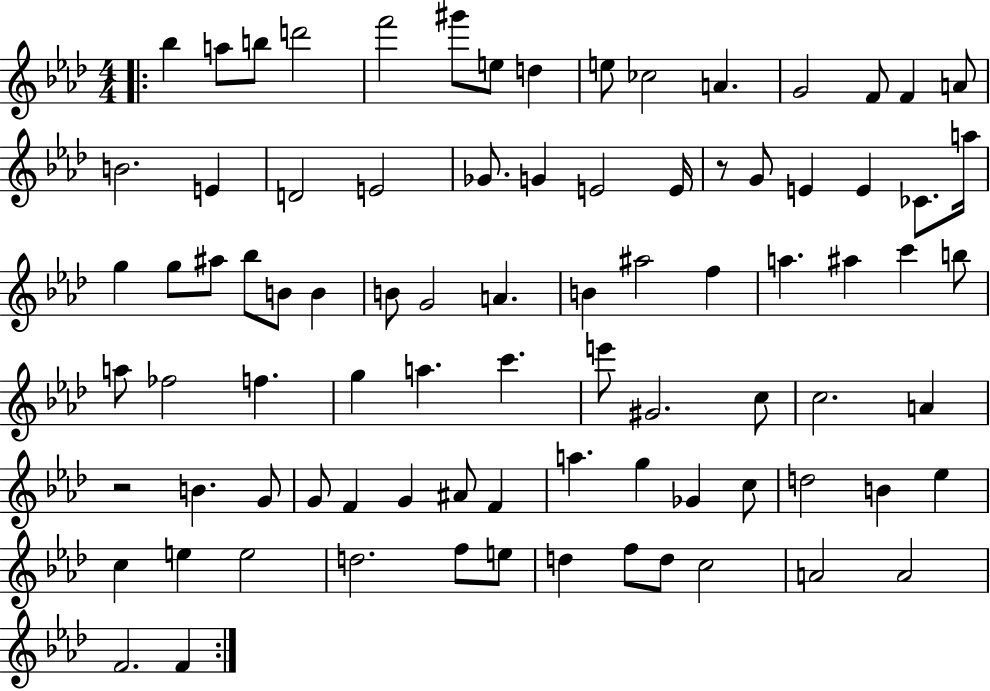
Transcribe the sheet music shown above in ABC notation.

X:1
T:
M:4/4
L:1/8
K:Ab
|: b2 =a =b =d'4 | f'4 ^g' =e =d2 | =e _c4 =A3 | G4 F F2 =A |
=B6 =E2 | =D4 =E4 | _G3/2 =G2 =E4 =E/2 | z G =E2 =E2 _C3/2 =a/2 |
g2 g ^a b =B =B2 | =B G4 =A3 | =B2 ^a4 f2 | =a3 ^a2 c'2 =b |
=a _f4 =f3 | g2 =a3 c'3 | =e' ^G6 c | c6 =A2 |
z4 =B3 G | G F2 G2 ^A F2 | =a3 g2 _G2 c | =d4 =B2 e2 |
c2 =e2 =e4 | =d6 f =e | =d2 f =d c4 | =A4 =A4 |
F6 F2 :|